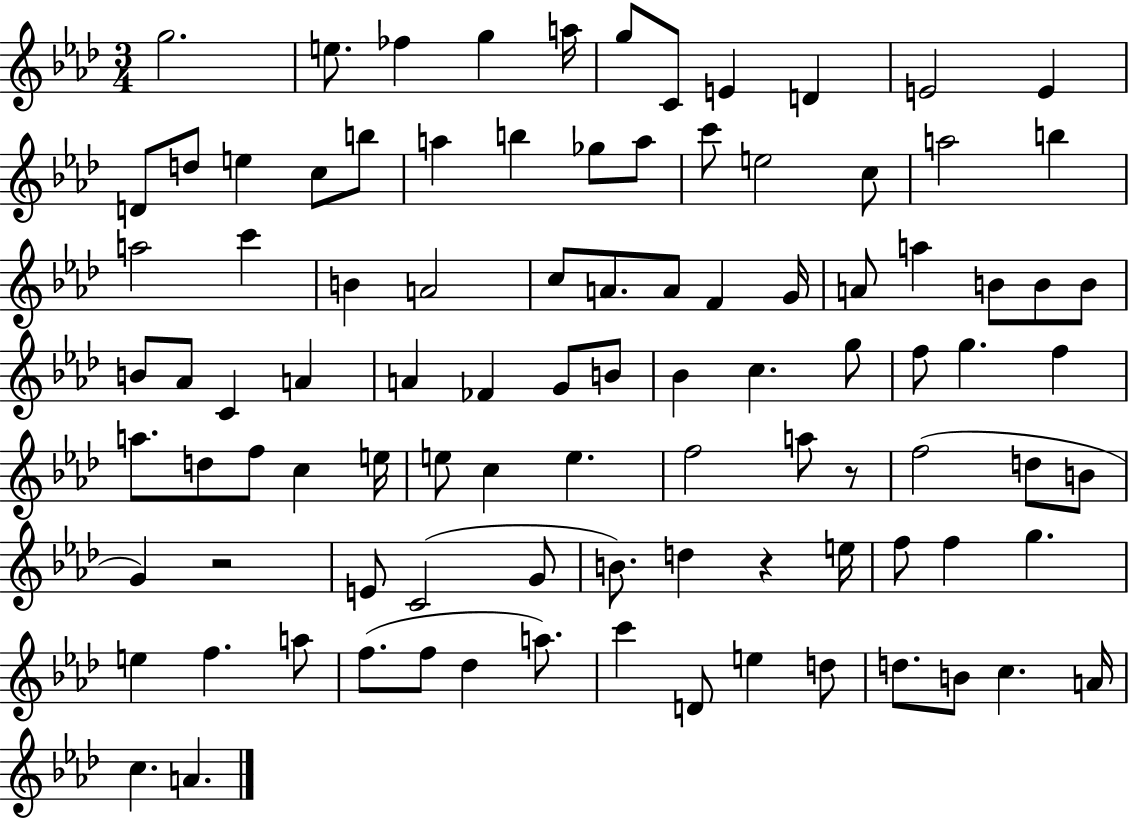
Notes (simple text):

G5/h. E5/e. Fb5/q G5/q A5/s G5/e C4/e E4/q D4/q E4/h E4/q D4/e D5/e E5/q C5/e B5/e A5/q B5/q Gb5/e A5/e C6/e E5/h C5/e A5/h B5/q A5/h C6/q B4/q A4/h C5/e A4/e. A4/e F4/q G4/s A4/e A5/q B4/e B4/e B4/e B4/e Ab4/e C4/q A4/q A4/q Fb4/q G4/e B4/e Bb4/q C5/q. G5/e F5/e G5/q. F5/q A5/e. D5/e F5/e C5/q E5/s E5/e C5/q E5/q. F5/h A5/e R/e F5/h D5/e B4/e G4/q R/h E4/e C4/h G4/e B4/e. D5/q R/q E5/s F5/e F5/q G5/q. E5/q F5/q. A5/e F5/e. F5/e Db5/q A5/e. C6/q D4/e E5/q D5/e D5/e. B4/e C5/q. A4/s C5/q. A4/q.